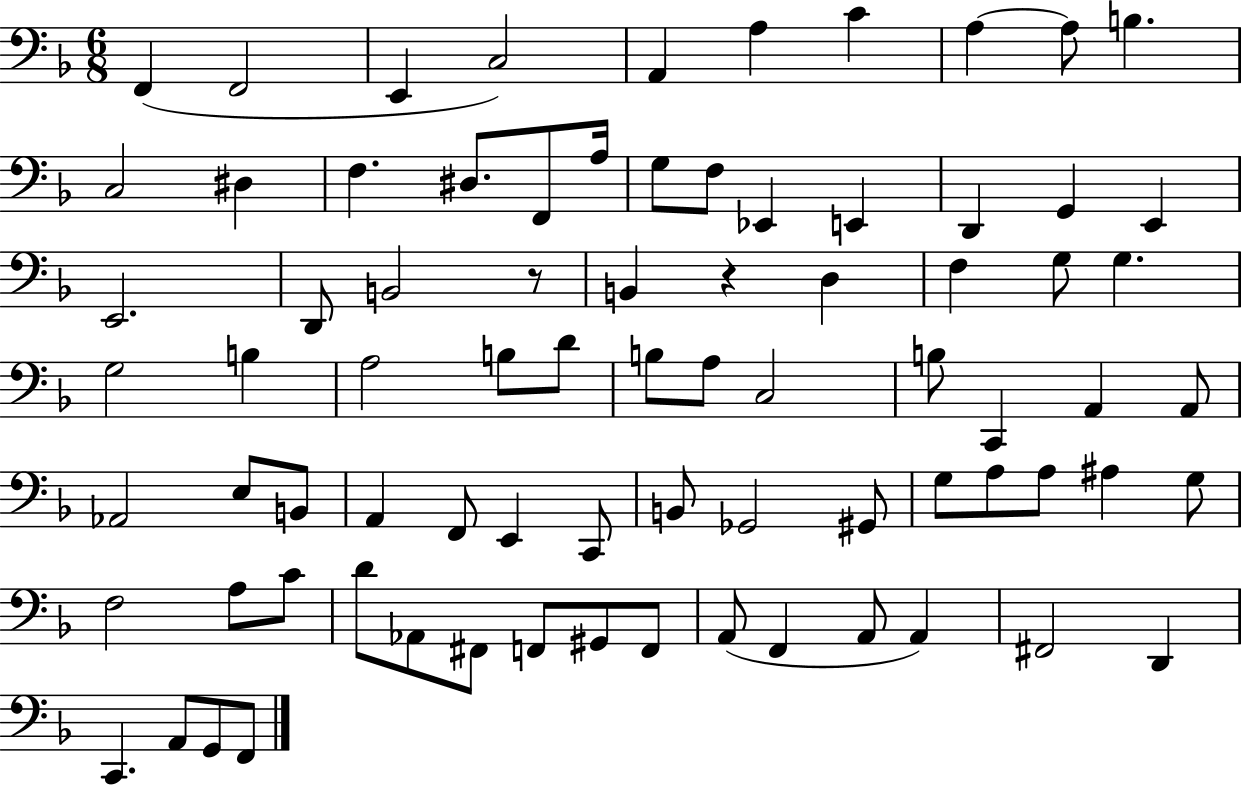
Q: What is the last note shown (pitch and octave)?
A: F2